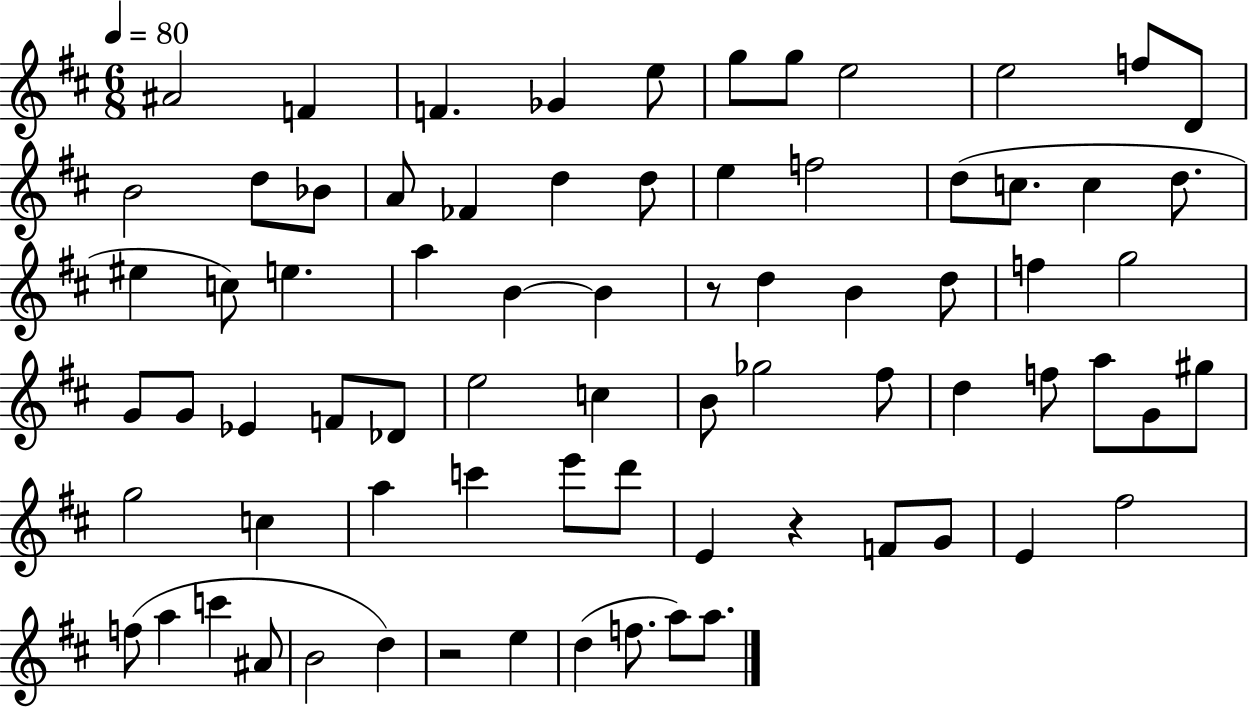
{
  \clef treble
  \numericTimeSignature
  \time 6/8
  \key d \major
  \tempo 4 = 80
  ais'2 f'4 | f'4. ges'4 e''8 | g''8 g''8 e''2 | e''2 f''8 d'8 | \break b'2 d''8 bes'8 | a'8 fes'4 d''4 d''8 | e''4 f''2 | d''8( c''8. c''4 d''8. | \break eis''4 c''8) e''4. | a''4 b'4~ b'4 | r8 d''4 b'4 d''8 | f''4 g''2 | \break g'8 g'8 ees'4 f'8 des'8 | e''2 c''4 | b'8 ges''2 fis''8 | d''4 f''8 a''8 g'8 gis''8 | \break g''2 c''4 | a''4 c'''4 e'''8 d'''8 | e'4 r4 f'8 g'8 | e'4 fis''2 | \break f''8( a''4 c'''4 ais'8 | b'2 d''4) | r2 e''4 | d''4( f''8. a''8) a''8. | \break \bar "|."
}